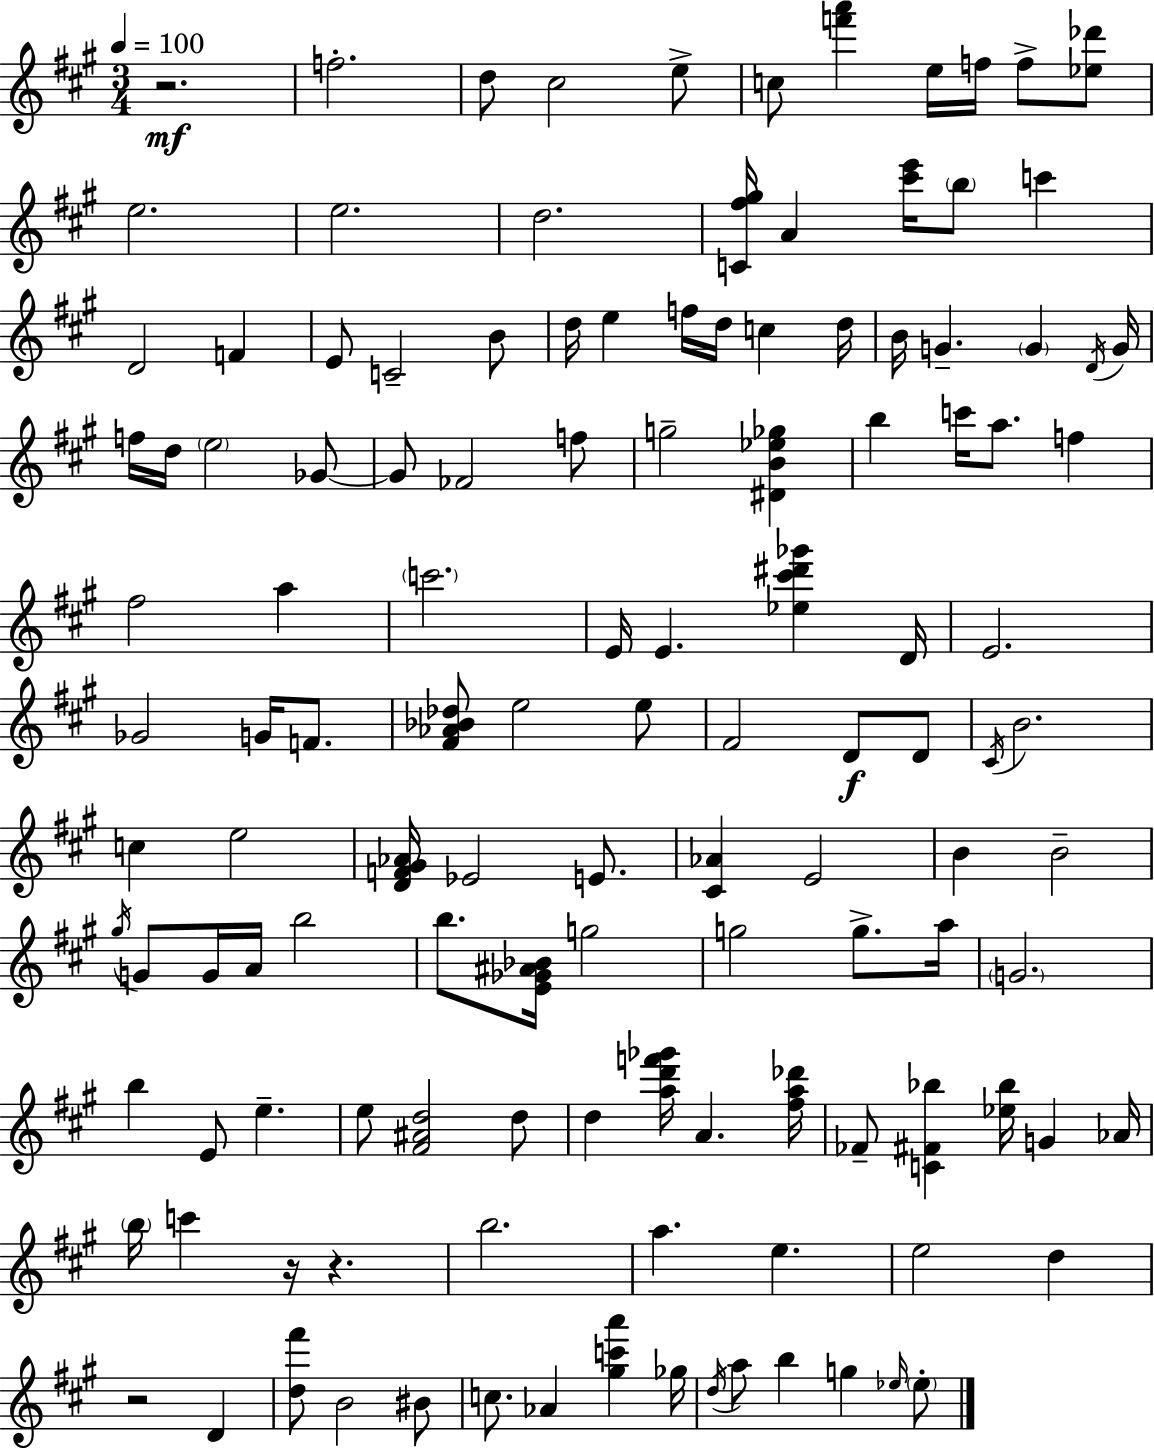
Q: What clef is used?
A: treble